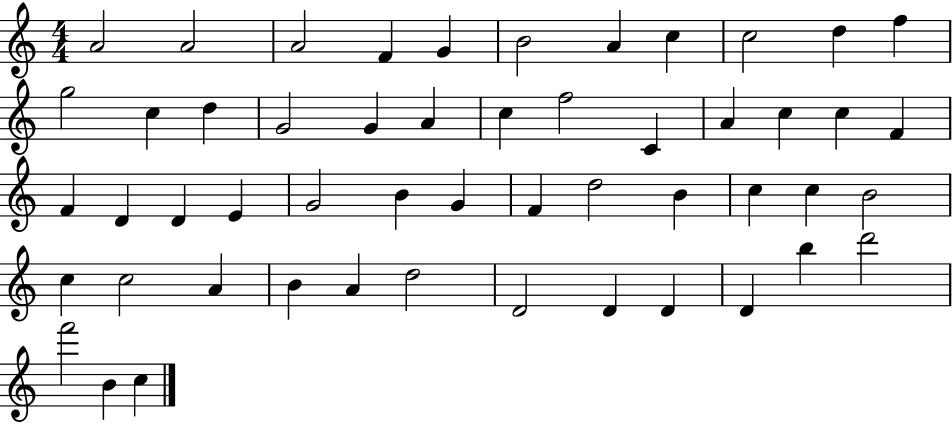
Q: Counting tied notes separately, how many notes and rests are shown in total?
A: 52